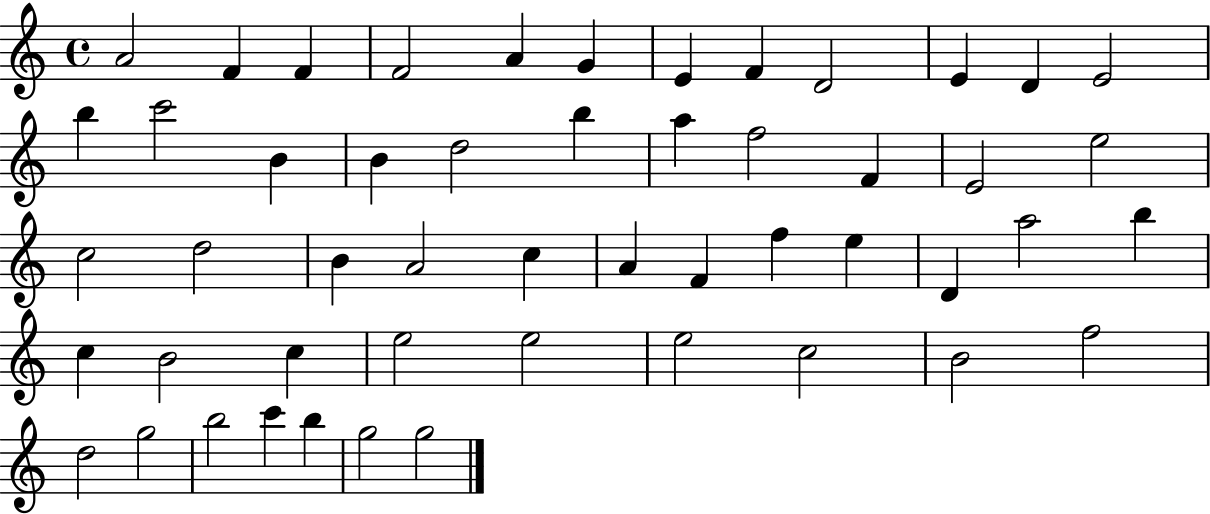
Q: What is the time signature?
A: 4/4